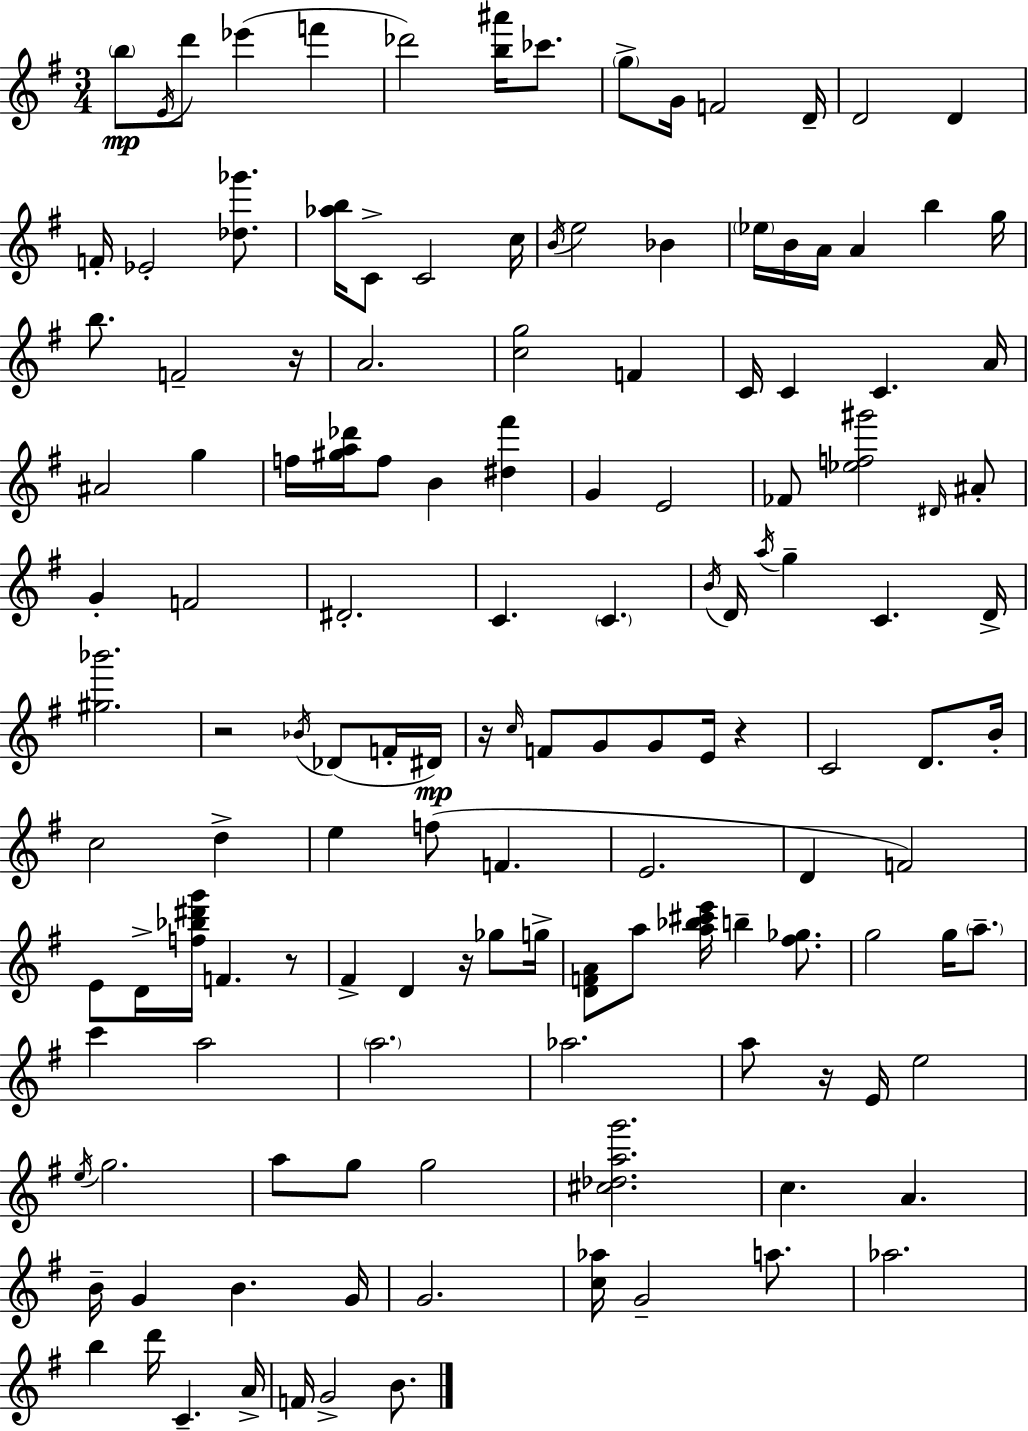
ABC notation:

X:1
T:
M:3/4
L:1/8
K:Em
!mp!b {/E/2} d' (_e'2 =f'2 | _d'4) [b^a']/2 _c'3/2 | !accent!g G/2 =F4 !tenuto!D/2 | D4 D2 |
.=F/2 ._E4 [_d_g']3/2 | [_ab]/2 !accent!C C4 c/2 | {/B/2} e4 _B2 | _e/2 B/2 A/2 A2 b2 g/2 |
b3/2 !tenuto!=F4 z/2 | A6 | [cg]4 =F2 | C/2 C2 C3 A/2 |
^A4 g2 | =f/2 [^ga_d']/2 =f B2 [^d^f']2 | G2 E4 | _F [_e=f^g']4 {^D/2} .^A |
.G2 =F4 | .^D6 | C3 C3 | {/B/2} D/2 {/a/2} !tenuto!g2 C3 !accent!D/2 |
[^g_b']6 | z4 {/_B/2} (_D .=F/2 !mp!^D/2) | z/2 {c/2} =F G G E/2 z2 | C4 D3/2 .B/2 |
c4 !accent!d2 | e2 (=f =F3 | E6 | D2 =F4) |
E !accent!D/2 [=f_b^d'g']/2 =F3 z | !accent!F2 D2 z/2 _g !accent!=g/2 | [D=FA] a [a_b^c'e']/2 !tenuto!=b2 [^f_g]3/2 | g4 g/2 !tenuto!a3/2 |
c'2 a4 | a6 | _a6 | a z/2 E/2 e4 |
{/e/2} g6 | a g g4 | [^c_dag']6 | c3 A3 |
!tenuto!B/2 G2 B3 G/2 | G6 | [c_a]/2 !tenuto!G4 =a3/2 | _a6 |
b2 d'/2 !tenuto!C3 !accent!A/2 | =F/2 !accent!G4 B3/2 |]